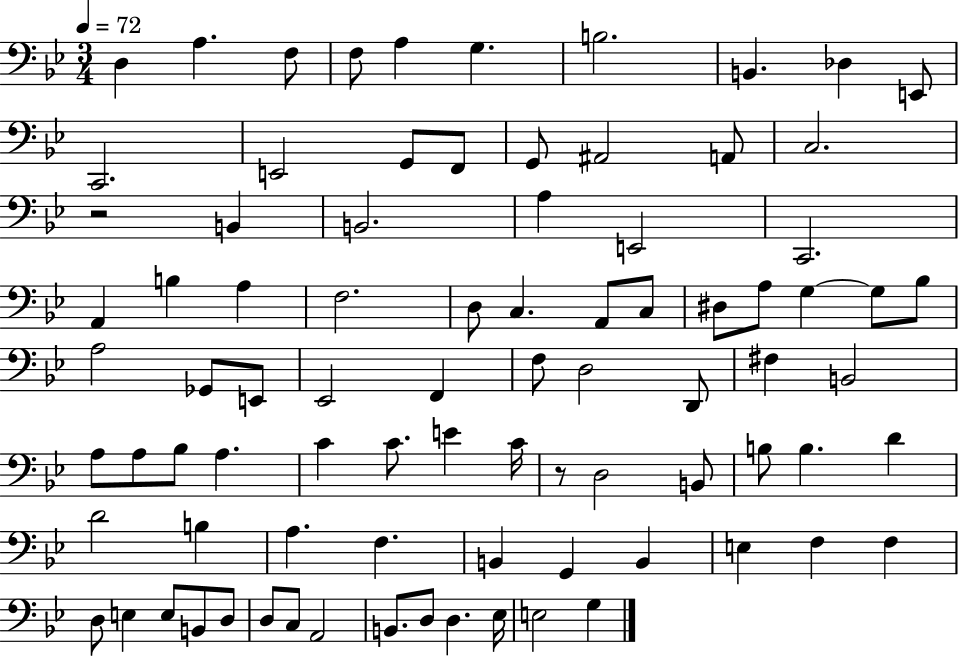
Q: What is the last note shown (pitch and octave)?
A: G3